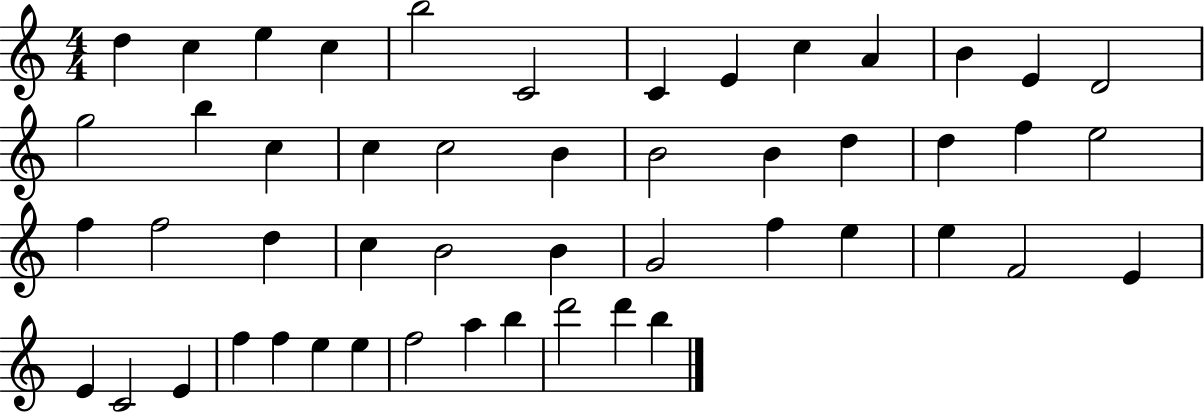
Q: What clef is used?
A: treble